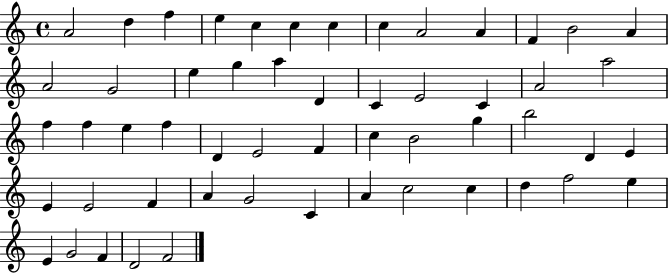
X:1
T:
M:C
L:1/8
K:C
A4 d2 f2 | e2 c2 c2 c2 | c2 A4 A2 | F2 B4 A2 |
A4 G4 | e2 g2 a2 D2 | C2 E4 C2 | A4 a4 |
f2 f2 e2 f2 | D2 E4 F2 | c2 B4 g2 | b4 D2 E2 |
E2 E4 F2 | A2 G4 C2 | A2 c4 c2 | d2 f4 e2 |
E2 G4 F2 | D4 F4 |]